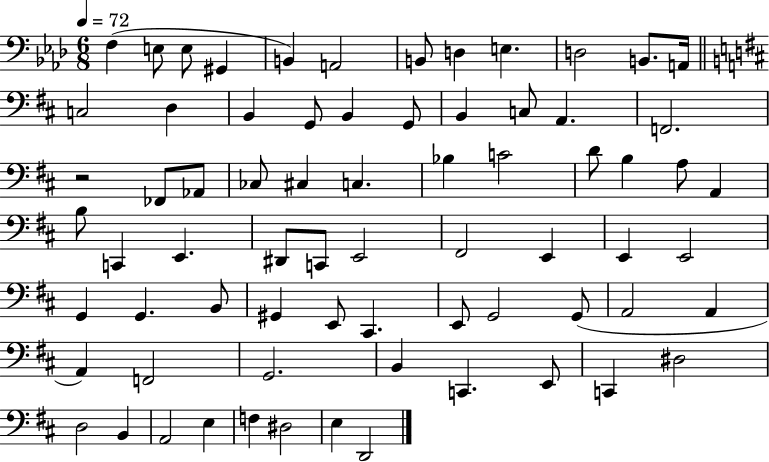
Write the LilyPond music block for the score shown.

{
  \clef bass
  \numericTimeSignature
  \time 6/8
  \key aes \major
  \tempo 4 = 72
  f4( e8 e8 gis,4 | b,4) a,2 | b,8 d4 e4. | d2 b,8. a,16 | \break \bar "||" \break \key b \minor c2 d4 | b,4 g,8 b,4 g,8 | b,4 c8 a,4. | f,2. | \break r2 fes,8 aes,8 | ces8 cis4 c4. | bes4 c'2 | d'8 b4 a8 a,4 | \break b8 c,4 e,4. | dis,8 c,8 e,2 | fis,2 e,4 | e,4 e,2 | \break g,4 g,4. b,8 | gis,4 e,8 cis,4. | e,8 g,2 g,8( | a,2 a,4 | \break a,4) f,2 | g,2. | b,4 c,4. e,8 | c,4 dis2 | \break d2 b,4 | a,2 e4 | f4 dis2 | e4 d,2 | \break \bar "|."
}